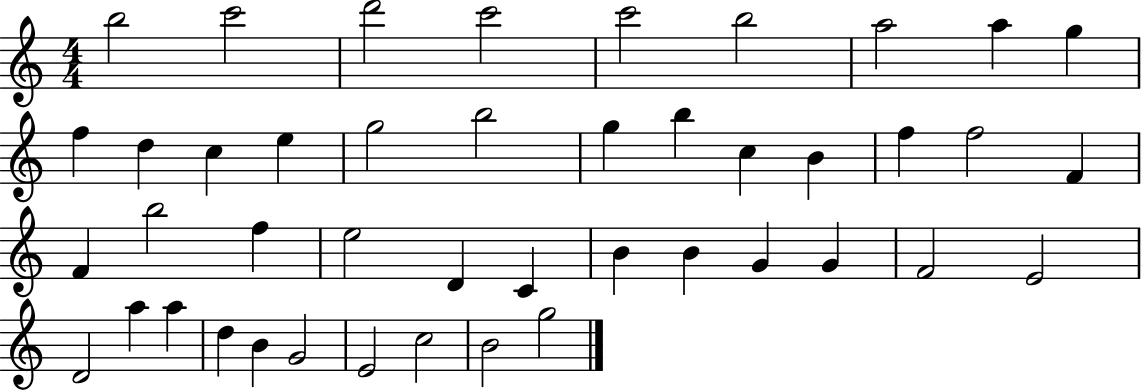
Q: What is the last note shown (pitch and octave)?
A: G5